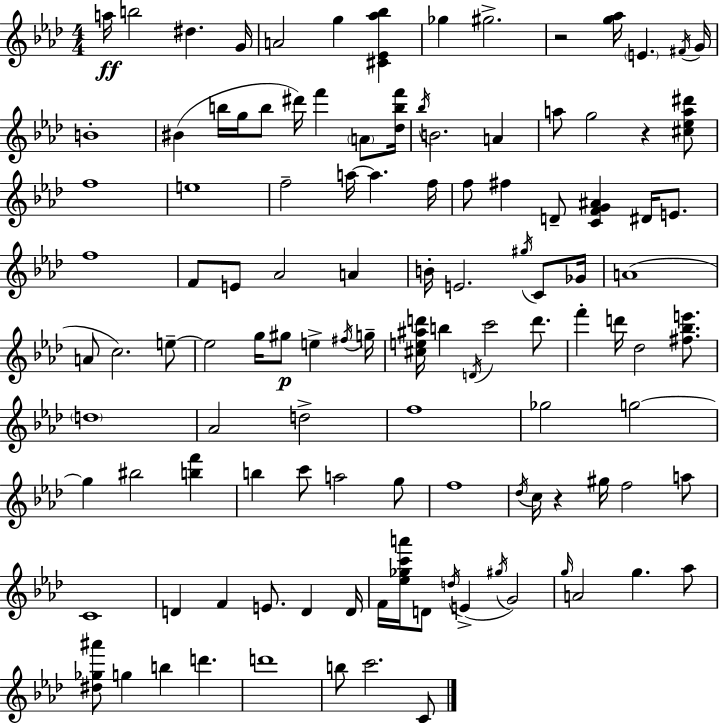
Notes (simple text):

A5/s B5/h D#5/q. G4/s A4/h G5/q [C#4,Eb4,Ab5,Bb5]/q Gb5/q G#5/h. R/h [G5,Ab5]/s E4/q. {F#4/s} G4/s B4/w B#4/q B5/s G5/s B5/e D#6/s F6/q A4/e [Db5,B5,F6]/s {Bb5/s} B4/h. A4/q A5/e G5/h R/q [C#5,Eb5,A5,D#6]/e F5/w E5/w F5/h A5/s A5/q. F5/s F5/e F#5/q D4/e [C4,F4,G4,A#4]/q D#4/s E4/e. F5/w F4/e E4/e Ab4/h A4/q B4/s E4/h. {G#5/s} C4/e Gb4/s A4/w A4/e C5/h. E5/e E5/h G5/s G#5/e E5/q {F#5/s} G5/s [C#5,E5,A#5,D6]/s B5/q {D4/s} C6/h D6/e. F6/q D6/s Db5/h [F#5,Bb5,E6]/e. D5/w Ab4/h D5/h F5/w Gb5/h G5/h G5/q B#5/h [B5,F6]/q B5/q C6/e A5/h G5/e F5/w {Db5/s} C5/s R/q G#5/s F5/h A5/e C4/w D4/q F4/q E4/e. D4/q D4/s F4/s [Eb5,Gb5,C6,A6]/s D4/e {D5/s} E4/q {G#5/s} G4/h {G5/s} A4/h G5/q. Ab5/e [D#5,Gb5,A#6]/e G5/q B5/q D6/q. D6/w B5/e C6/h. C4/e